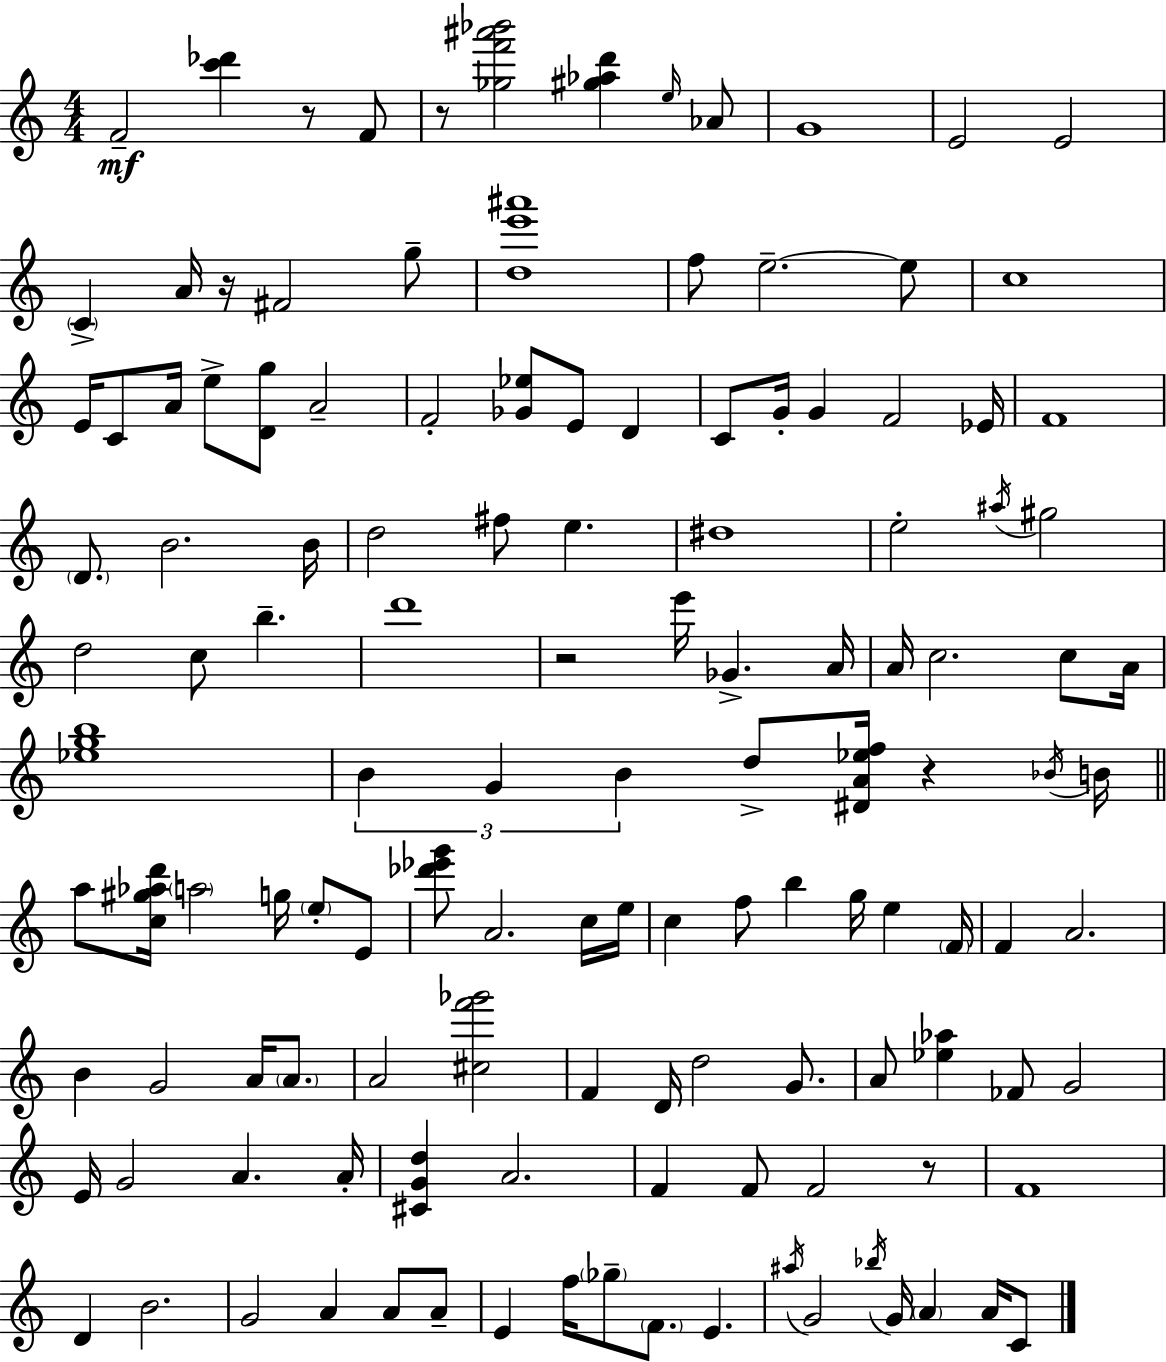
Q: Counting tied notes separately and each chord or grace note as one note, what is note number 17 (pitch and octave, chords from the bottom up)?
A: E5